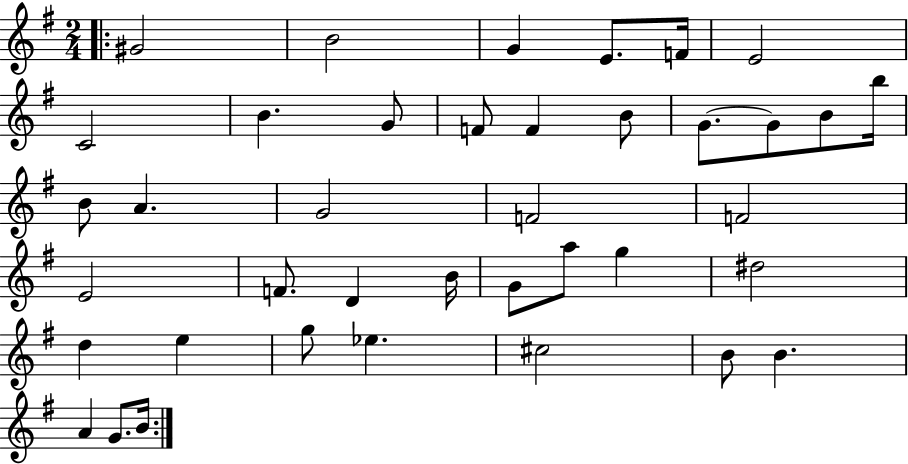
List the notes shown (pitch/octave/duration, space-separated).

G#4/h B4/h G4/q E4/e. F4/s E4/h C4/h B4/q. G4/e F4/e F4/q B4/e G4/e. G4/e B4/e B5/s B4/e A4/q. G4/h F4/h F4/h E4/h F4/e. D4/q B4/s G4/e A5/e G5/q D#5/h D5/q E5/q G5/e Eb5/q. C#5/h B4/e B4/q. A4/q G4/e. B4/s